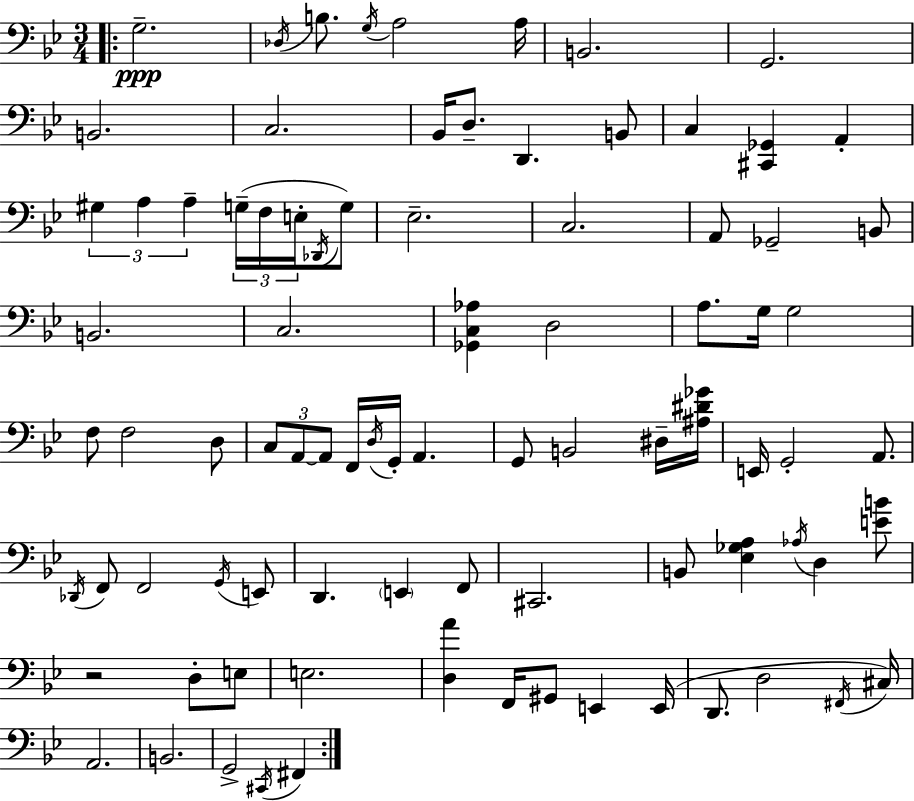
{
  \clef bass
  \numericTimeSignature
  \time 3/4
  \key bes \major
  \repeat volta 2 { \bar ".|:" g2.--\ppp | \acciaccatura { des16 } b8. \acciaccatura { g16 } a2 a16 | b,2. | g,2. | \break b,2. | c2. | bes,16 d8.-- d,4. b,8 | c4 <cis, ges,>4 a,4-. | \break \tuplet 3/2 { gis4 a4 a4-- } \tuplet 3/2 { g16--( f16 e16-. } \acciaccatura { des,16 }) g8 | ees2.-- | c2. | a,8 ges,2-- b,8 | \break b,2. | c2. | <ges, c aes>4 d2 | a8. g16 g2 | \break f8 f2 d8 | \tuplet 3/2 { c8 a,8~ a,8 } f,16 \acciaccatura { d16 } g,16-. a,4. | g,8 b,2 dis16-- <ais dis' ges'>16 | e,16 g,2-. a,8. | \break \acciaccatura { des,16 } f,8 f,2 \acciaccatura { g,16 } e,8 | d,4. \parenthesize e,4 f,8 | cis,2. | b,8 <ees ges a>4 \acciaccatura { aes16 } d4 <e' b'>8 | \break r2 d8-. e8 | e2. | <d a'>4 f,16 gis,8 e,4 e,16( | d,8. d2 \acciaccatura { fis,16 } cis16) | \break a,2. | b,2. | g,2-> \acciaccatura { cis,16 } fis,4 | }
}